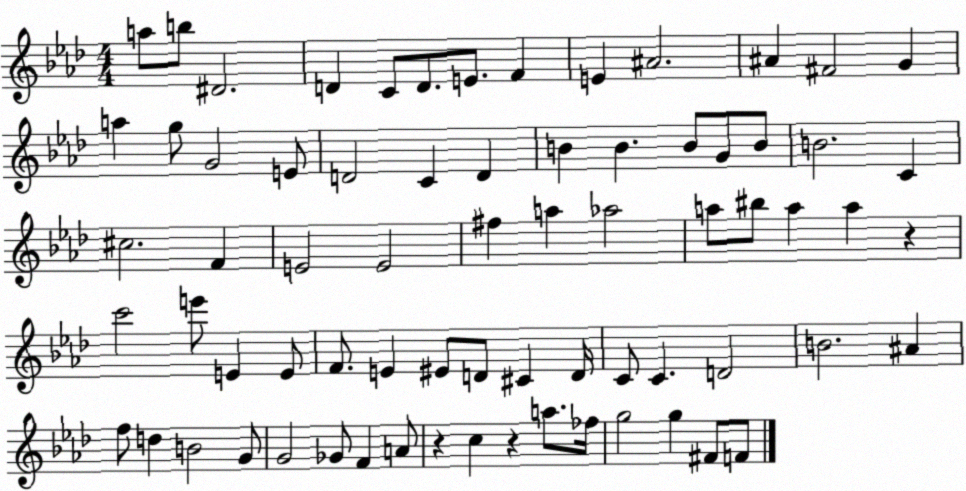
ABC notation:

X:1
T:
M:4/4
L:1/8
K:Ab
=a =b ^D6 | =D2 C =D3/2 =E3/2 F2 | =E2 ^A6 | ^A2 ^F4 G2 |
=a2 g G4 =E | =D4 C2 =D2 | =B2 =B3 =B G =B | =B6 C2 |
^c6 F2 | =E4 =E4 | ^f2 =a2 _a4 | =a ^b =a2 =a2 z2 |
c'4 =e' =E2 =E | F3/2 =E2 ^E =D ^C2 =D/2 | C C3 =D4 | =B6 ^A2 |
f =d2 =B4 G | G4 _G F2 =A | z2 c2 z2 =a3/2 _f/2 | g4 g2 ^F =F |]